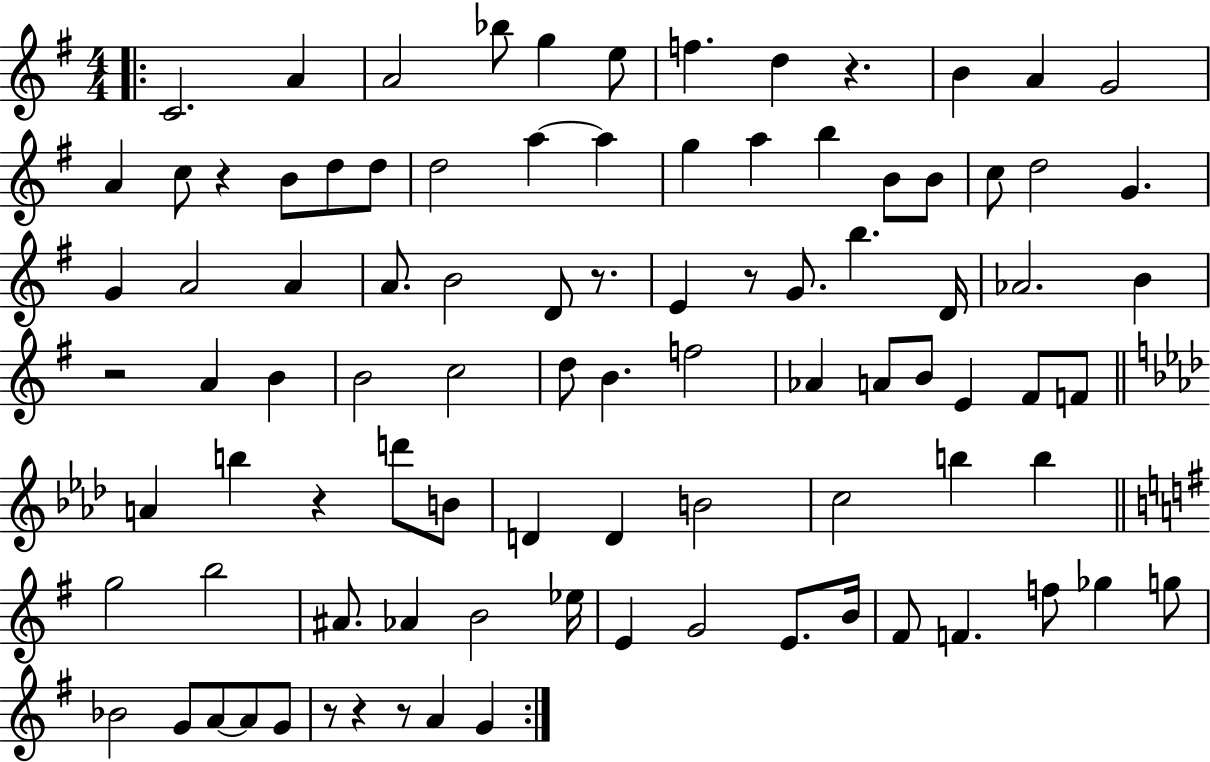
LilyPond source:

{
  \clef treble
  \numericTimeSignature
  \time 4/4
  \key g \major
  \repeat volta 2 { \bar ".|:" c'2. a'4 | a'2 bes''8 g''4 e''8 | f''4. d''4 r4. | b'4 a'4 g'2 | \break a'4 c''8 r4 b'8 d''8 d''8 | d''2 a''4~ a''4 | g''4 a''4 b''4 b'8 b'8 | c''8 d''2 g'4. | \break g'4 a'2 a'4 | a'8. b'2 d'8 r8. | e'4 r8 g'8. b''4. d'16 | aes'2. b'4 | \break r2 a'4 b'4 | b'2 c''2 | d''8 b'4. f''2 | aes'4 a'8 b'8 e'4 fis'8 f'8 | \break \bar "||" \break \key aes \major a'4 b''4 r4 d'''8 b'8 | d'4 d'4 b'2 | c''2 b''4 b''4 | \bar "||" \break \key g \major g''2 b''2 | ais'8. aes'4 b'2 ees''16 | e'4 g'2 e'8. b'16 | fis'8 f'4. f''8 ges''4 g''8 | \break bes'2 g'8 a'8~ a'8 g'8 | r8 r4 r8 a'4 g'4 | }
}